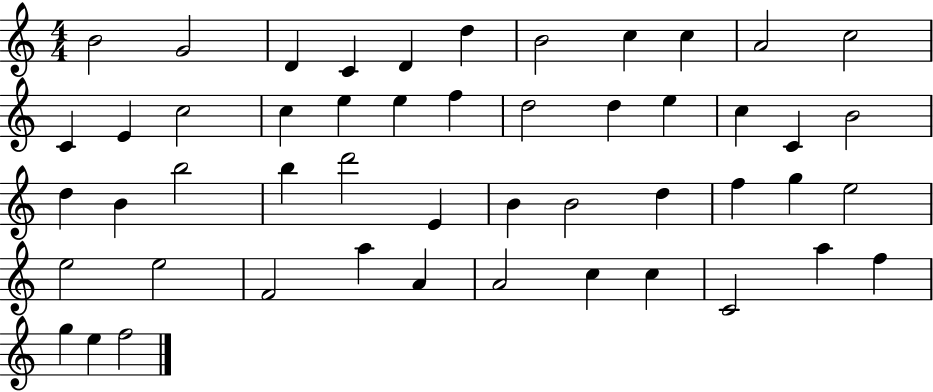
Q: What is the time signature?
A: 4/4